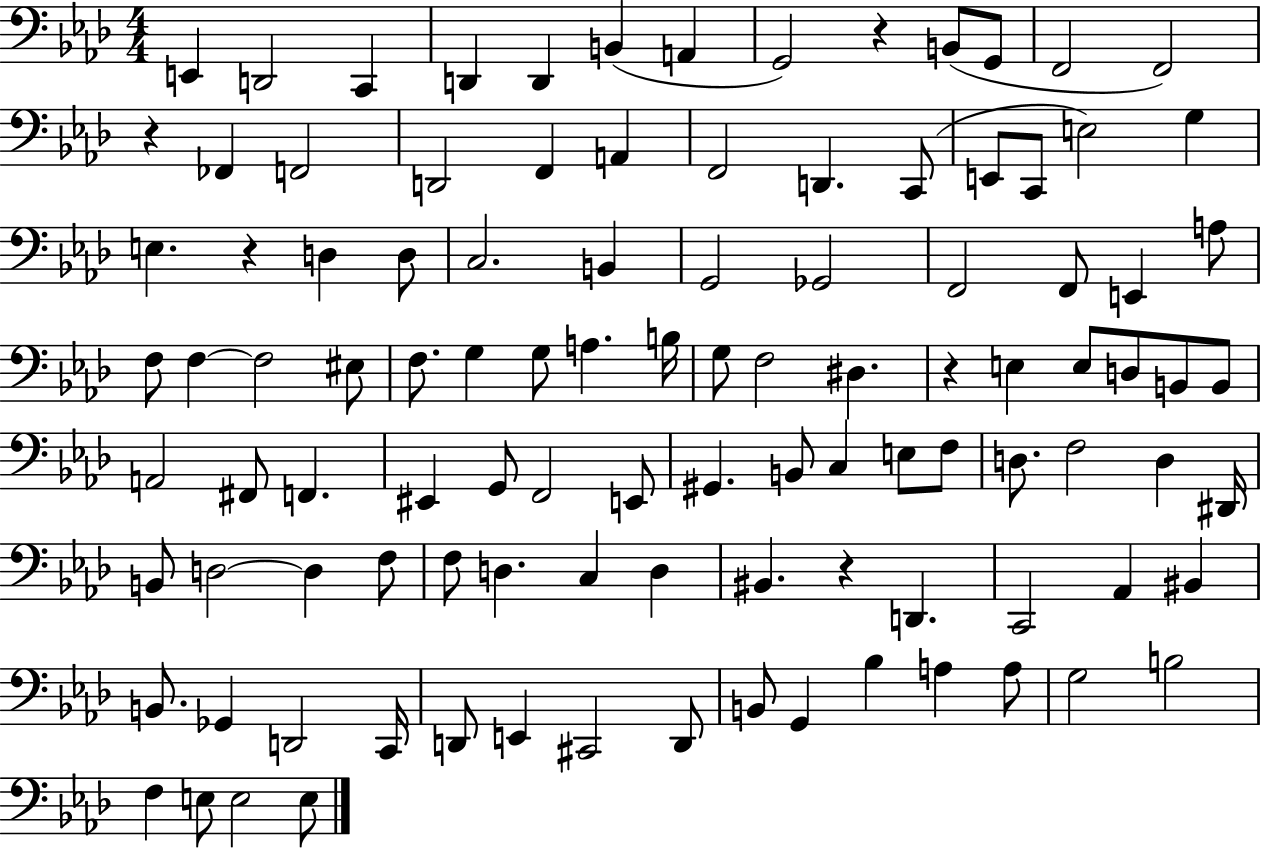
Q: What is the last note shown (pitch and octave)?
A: E3